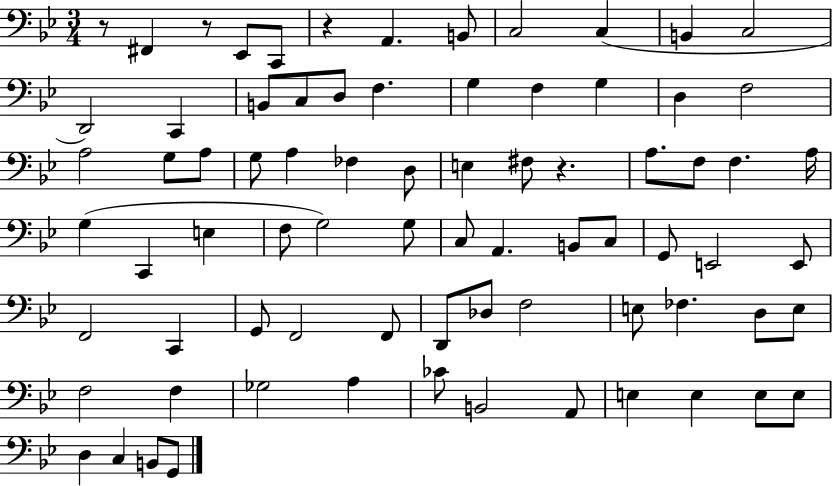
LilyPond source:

{
  \clef bass
  \numericTimeSignature
  \time 3/4
  \key bes \major
  r8 fis,4 r8 ees,8 c,8 | r4 a,4. b,8 | c2 c4( | b,4 c2 | \break d,2) c,4 | b,8 c8 d8 f4. | g4 f4 g4 | d4 f2 | \break a2 g8 a8 | g8 a4 fes4 d8 | e4 fis8 r4. | a8. f8 f4. a16 | \break g4( c,4 e4 | f8 g2) g8 | c8 a,4. b,8 c8 | g,8 e,2 e,8 | \break f,2 c,4 | g,8 f,2 f,8 | d,8 des8 f2 | e8 fes4. d8 e8 | \break f2 f4 | ges2 a4 | ces'8 b,2 a,8 | e4 e4 e8 e8 | \break d4 c4 b,8 g,8 | \bar "|."
}